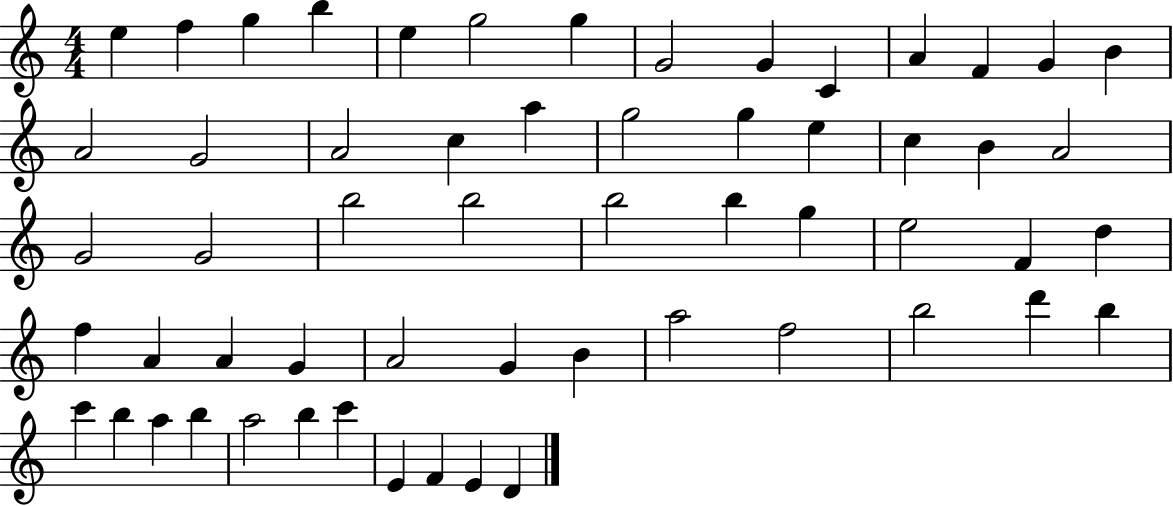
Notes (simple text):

E5/q F5/q G5/q B5/q E5/q G5/h G5/q G4/h G4/q C4/q A4/q F4/q G4/q B4/q A4/h G4/h A4/h C5/q A5/q G5/h G5/q E5/q C5/q B4/q A4/h G4/h G4/h B5/h B5/h B5/h B5/q G5/q E5/h F4/q D5/q F5/q A4/q A4/q G4/q A4/h G4/q B4/q A5/h F5/h B5/h D6/q B5/q C6/q B5/q A5/q B5/q A5/h B5/q C6/q E4/q F4/q E4/q D4/q